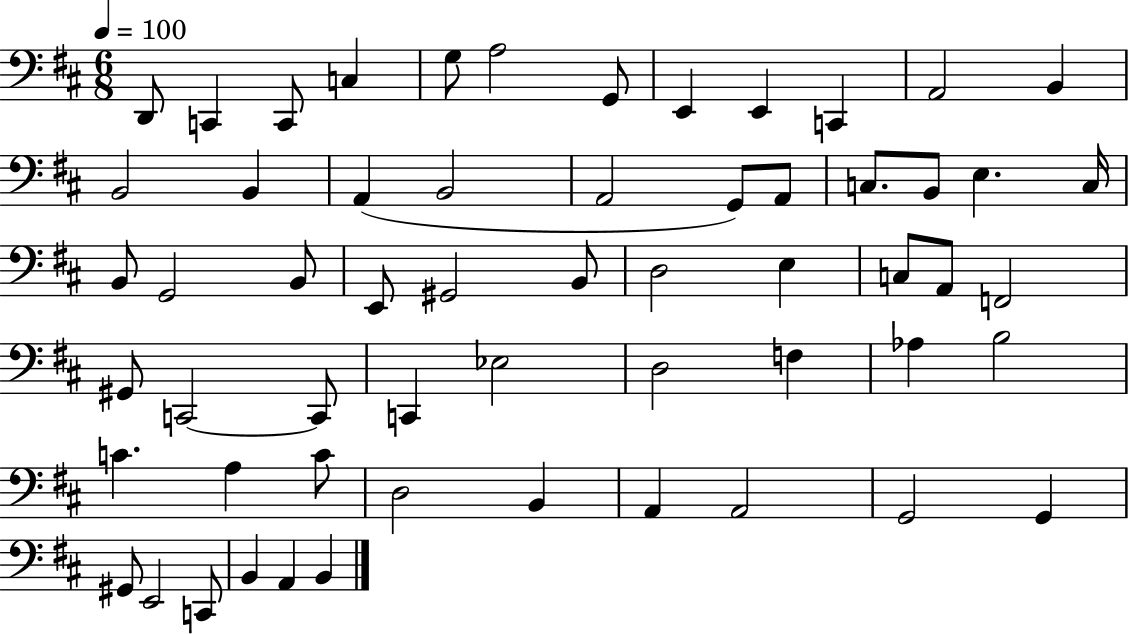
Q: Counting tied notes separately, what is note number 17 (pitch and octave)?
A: A2